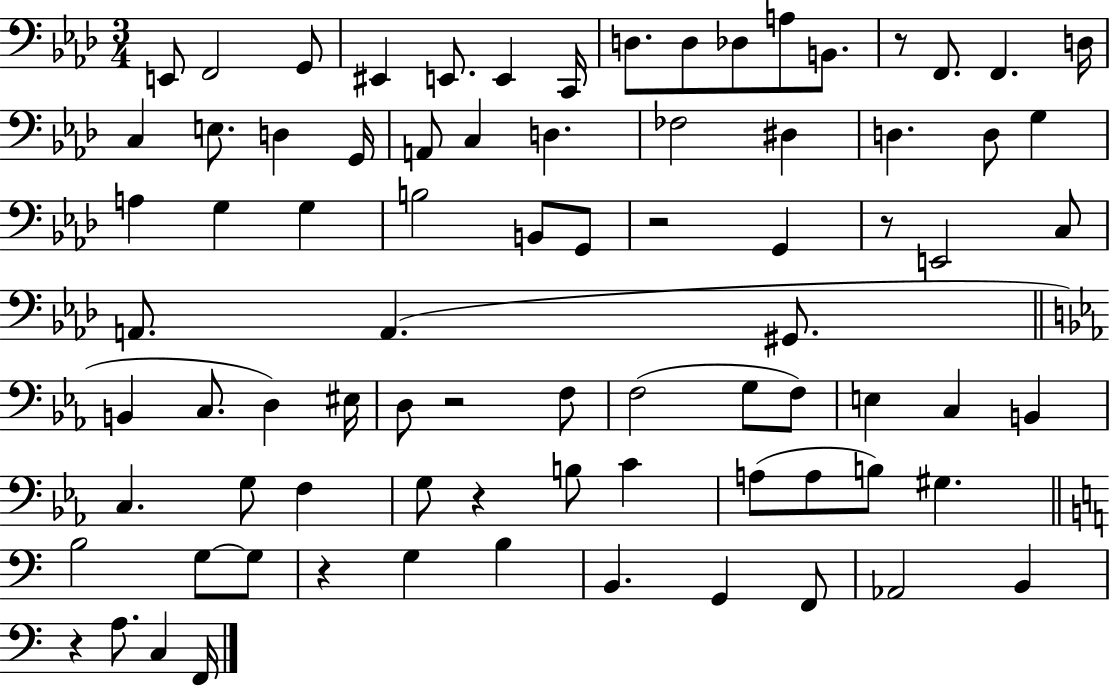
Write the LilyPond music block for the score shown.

{
  \clef bass
  \numericTimeSignature
  \time 3/4
  \key aes \major
  e,8 f,2 g,8 | eis,4 e,8. e,4 c,16 | d8. d8 des8 a8 b,8. | r8 f,8. f,4. d16 | \break c4 e8. d4 g,16 | a,8 c4 d4. | fes2 dis4 | d4. d8 g4 | \break a4 g4 g4 | b2 b,8 g,8 | r2 g,4 | r8 e,2 c8 | \break a,8. a,4.( gis,8. | \bar "||" \break \key c \minor b,4 c8. d4) eis16 | d8 r2 f8 | f2( g8 f8) | e4 c4 b,4 | \break c4. g8 f4 | g8 r4 b8 c'4 | a8( a8 b8) gis4. | \bar "||" \break \key c \major b2 g8~ g8 | r4 g4 b4 | b,4. g,4 f,8 | aes,2 b,4 | \break r4 a8. c4 f,16 | \bar "|."
}